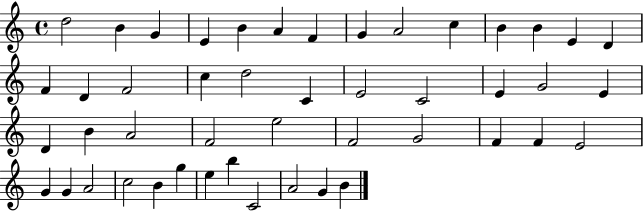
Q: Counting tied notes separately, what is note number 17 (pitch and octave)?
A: F4